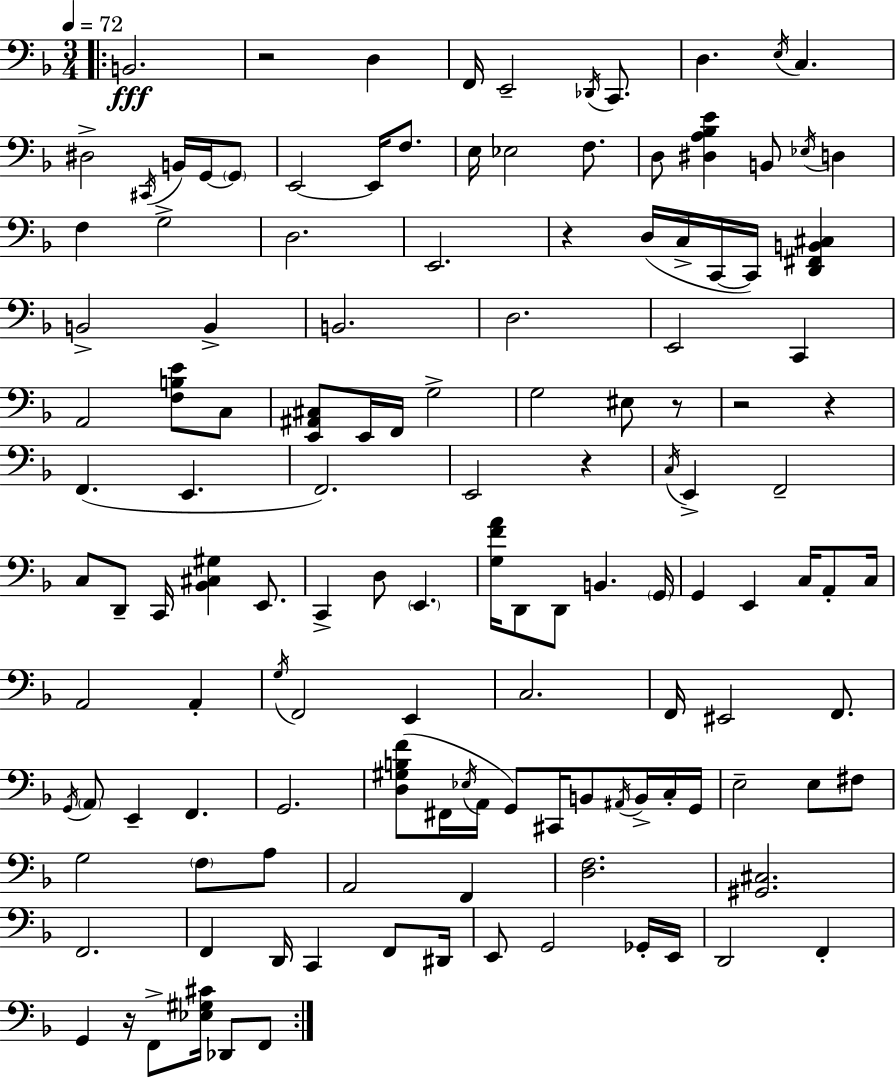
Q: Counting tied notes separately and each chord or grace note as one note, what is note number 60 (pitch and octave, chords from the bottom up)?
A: [Bb2,C#3,G#3]